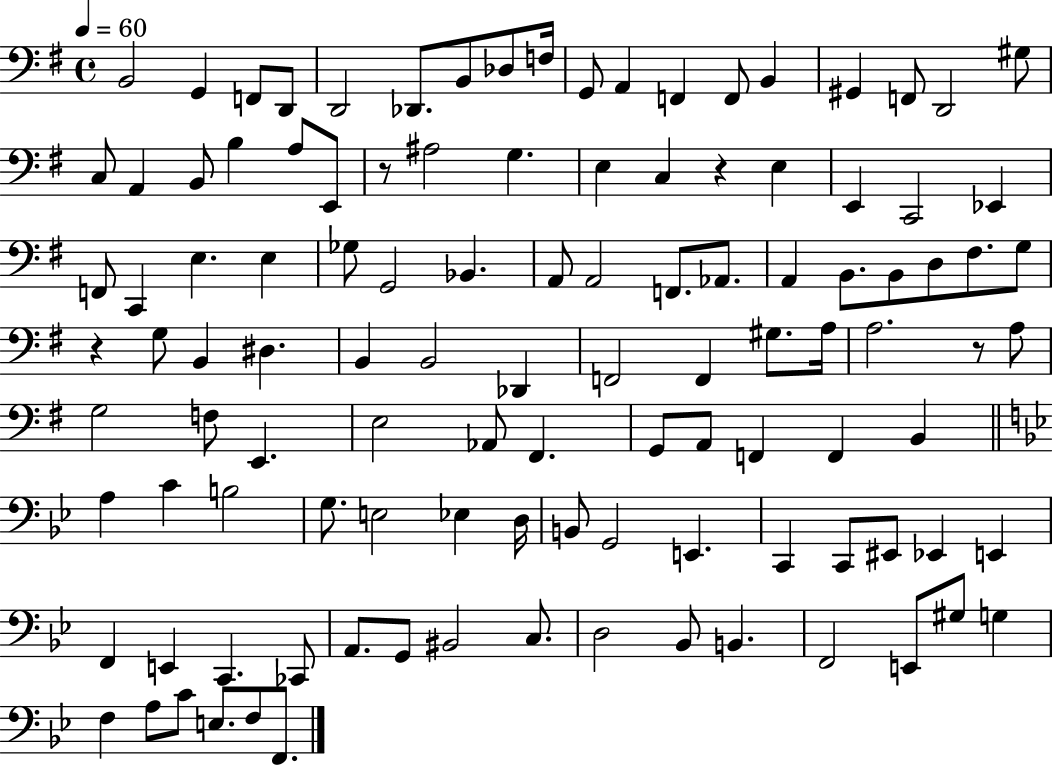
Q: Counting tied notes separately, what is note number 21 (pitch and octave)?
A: B2